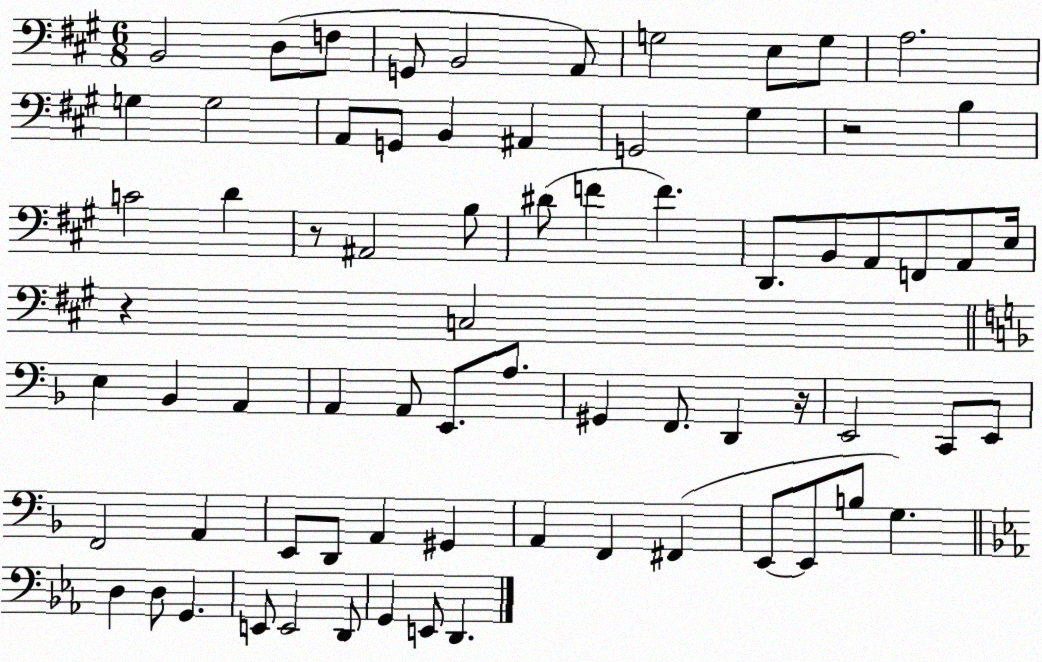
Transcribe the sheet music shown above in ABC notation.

X:1
T:
M:6/8
L:1/8
K:A clef=bass
B,,4 (D, =F, | =G,, B,,4 A,,) | =G,4 E, =G, | A,6 |
=G,2 =G,4 | A,, =G,, B,,2 ^A,,2 | =G,,4 ^G,2 | z4 B,2 |
=C4 D2 | z ^A,,4 B, | (^D =F2 =F3) | D,,3/2 B,, A,, =F,, A,, E,/2 |
z2 =C,4 ||
K:Dm clef=bass
E,2 B,,2 A,,2 | A,,2 A,, E,,3/2 A,3/2 | ^G,,2 F,,3/2 D,,2 z/2 | E,,4 C,, E,, |
F,,4 A,,2 | E,, D,, A,,2 ^G,,2 | A,,2 F,,2 (^F,,2 | E,,- E,, =B, G,3) ||
K:Eb clef=bass
D,2 D, G,,3 | =E,, =E,,4 D,, | G,,2 =E,, D,,3 |]